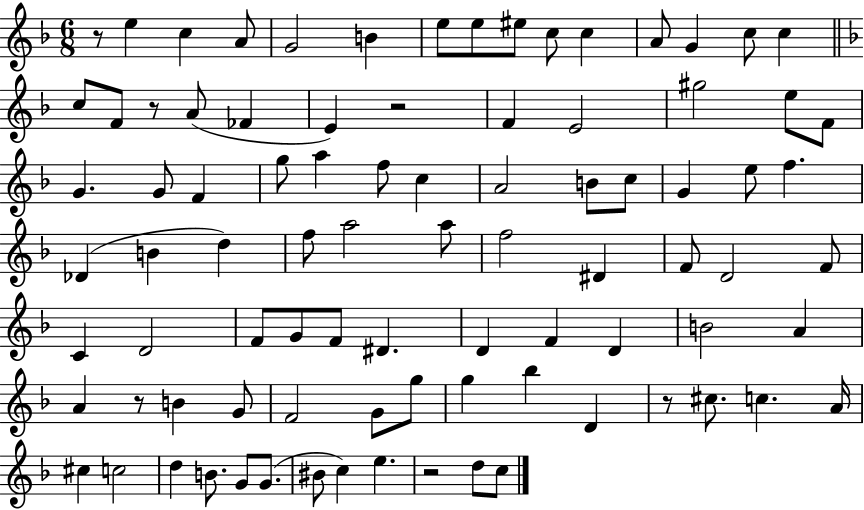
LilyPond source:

{
  \clef treble
  \numericTimeSignature
  \time 6/8
  \key f \major
  r8 e''4 c''4 a'8 | g'2 b'4 | e''8 e''8 eis''8 c''8 c''4 | a'8 g'4 c''8 c''4 | \break \bar "||" \break \key f \major c''8 f'8 r8 a'8( fes'4 | e'4) r2 | f'4 e'2 | gis''2 e''8 f'8 | \break g'4. g'8 f'4 | g''8 a''4 f''8 c''4 | a'2 b'8 c''8 | g'4 e''8 f''4. | \break des'4( b'4 d''4) | f''8 a''2 a''8 | f''2 dis'4 | f'8 d'2 f'8 | \break c'4 d'2 | f'8 g'8 f'8 dis'4. | d'4 f'4 d'4 | b'2 a'4 | \break a'4 r8 b'4 g'8 | f'2 g'8 g''8 | g''4 bes''4 d'4 | r8 cis''8. c''4. a'16 | \break cis''4 c''2 | d''4 b'8. g'8 g'8.( | bis'8 c''4) e''4. | r2 d''8 c''8 | \break \bar "|."
}